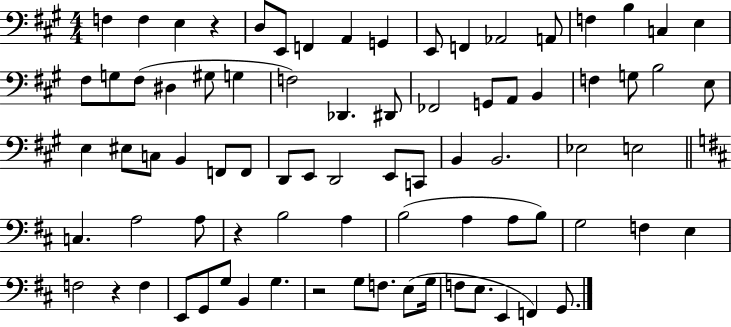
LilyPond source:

{
  \clef bass
  \numericTimeSignature
  \time 4/4
  \key a \major
  f4 f4 e4 r4 | d8 e,8 f,4 a,4 g,4 | e,8 f,4 aes,2 a,8 | f4 b4 c4 e4 | \break fis8 g8 fis8( dis4 gis8 g4 | f2) des,4. dis,8 | fes,2 g,8 a,8 b,4 | f4 g8 b2 e8 | \break e4 eis8 c8 b,4 f,8 f,8 | d,8 e,8 d,2 e,8 c,8 | b,4 b,2. | ees2 e2 | \break \bar "||" \break \key b \minor c4. a2 a8 | r4 b2 a4 | b2( a4 a8 b8) | g2 f4 e4 | \break f2 r4 f4 | e,8 g,8 g8 b,4 g4. | r2 g8 f8. e8( g16 | f8 e8. e,4 f,4) g,8. | \break \bar "|."
}